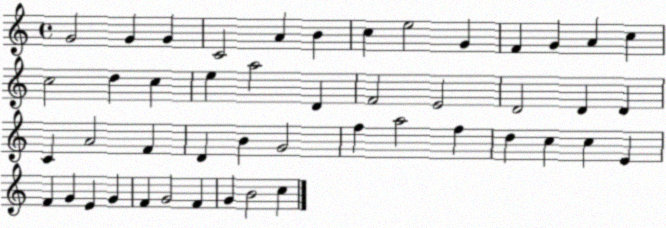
X:1
T:
M:C
L:1/8
K:C
G4 G2 G2 | C4 A2 B2 | c2 e4 G2 | F2 G2 A2 c2 |
c4 d2 c2 | e2 a4 D2 | F4 E4 | D4 D2 D2 |
C2 A4 F2 | D2 B2 G4 | f2 a4 f2 | d2 c2 c2 E2 |
F2 G2 E2 G2 | F2 G4 F2 | G2 B4 c2 |]